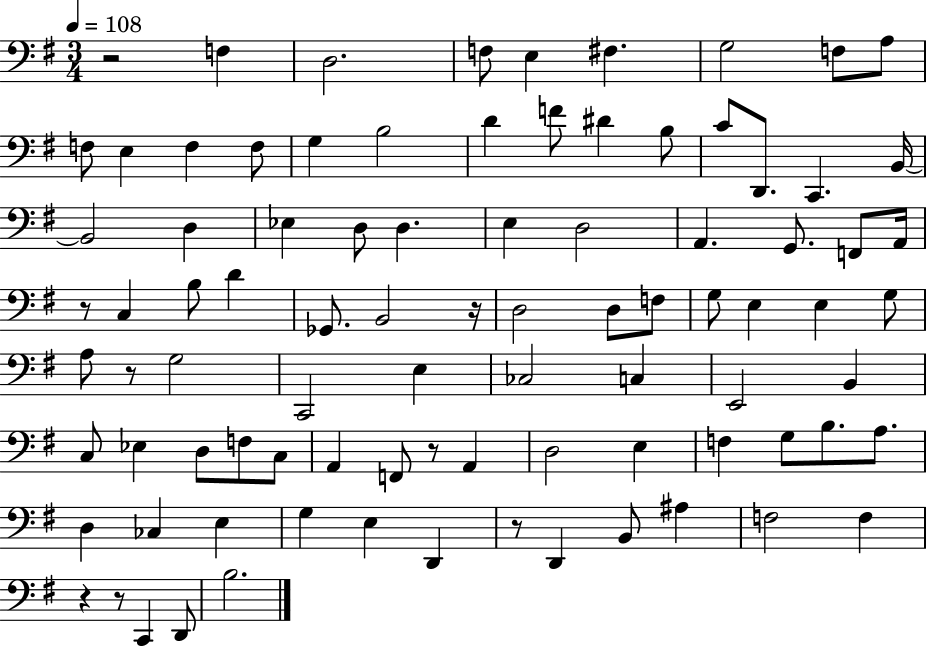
R/h F3/q D3/h. F3/e E3/q F#3/q. G3/h F3/e A3/e F3/e E3/q F3/q F3/e G3/q B3/h D4/q F4/e D#4/q B3/e C4/e D2/e. C2/q. B2/s B2/h D3/q Eb3/q D3/e D3/q. E3/q D3/h A2/q. G2/e. F2/e A2/s R/e C3/q B3/e D4/q Gb2/e. B2/h R/s D3/h D3/e F3/e G3/e E3/q E3/q G3/e A3/e R/e G3/h C2/h E3/q Cb3/h C3/q E2/h B2/q C3/e Eb3/q D3/e F3/e C3/e A2/q F2/e R/e A2/q D3/h E3/q F3/q G3/e B3/e. A3/e. D3/q Cb3/q E3/q G3/q E3/q D2/q R/e D2/q B2/e A#3/q F3/h F3/q R/q R/e C2/q D2/e B3/h.